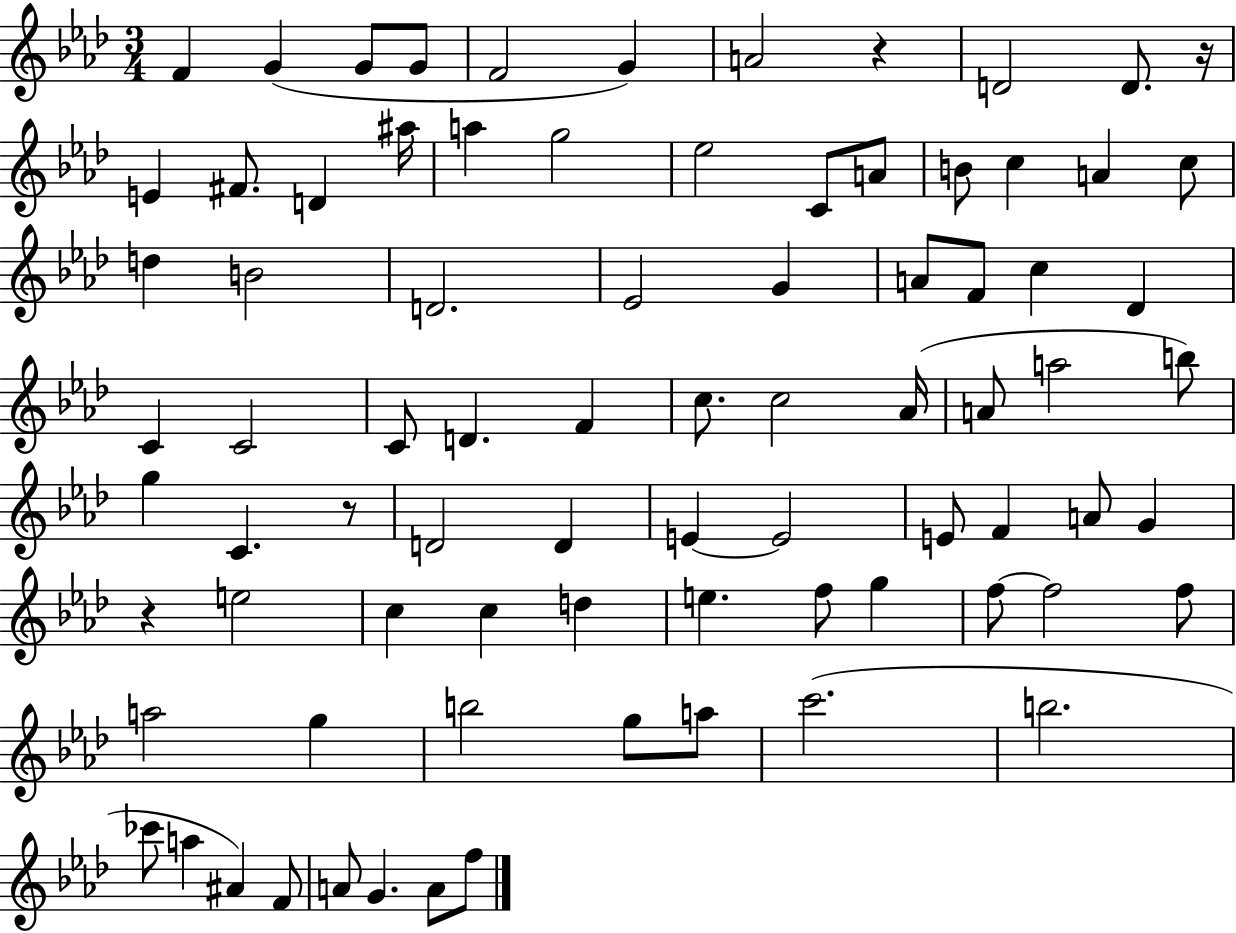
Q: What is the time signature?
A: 3/4